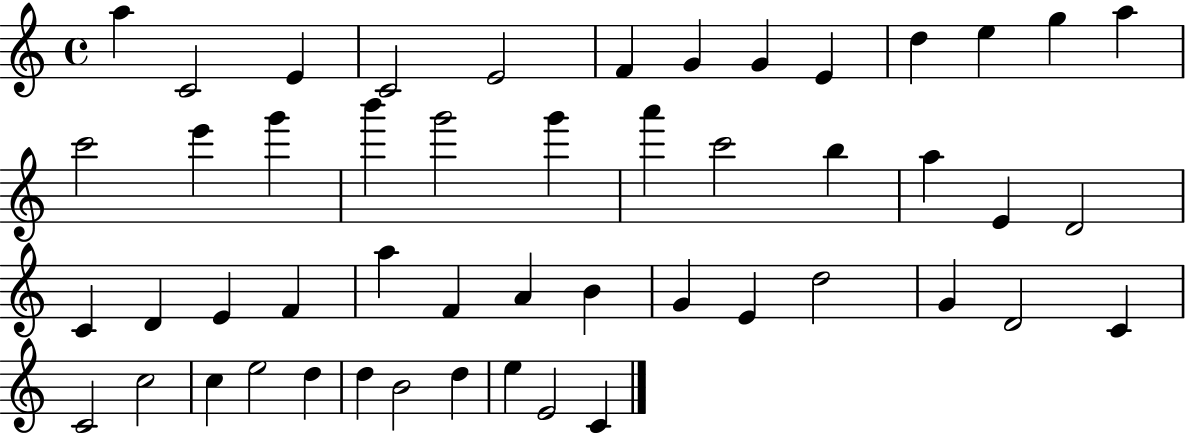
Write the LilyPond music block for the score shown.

{
  \clef treble
  \time 4/4
  \defaultTimeSignature
  \key c \major
  a''4 c'2 e'4 | c'2 e'2 | f'4 g'4 g'4 e'4 | d''4 e''4 g''4 a''4 | \break c'''2 e'''4 g'''4 | b'''4 g'''2 g'''4 | a'''4 c'''2 b''4 | a''4 e'4 d'2 | \break c'4 d'4 e'4 f'4 | a''4 f'4 a'4 b'4 | g'4 e'4 d''2 | g'4 d'2 c'4 | \break c'2 c''2 | c''4 e''2 d''4 | d''4 b'2 d''4 | e''4 e'2 c'4 | \break \bar "|."
}